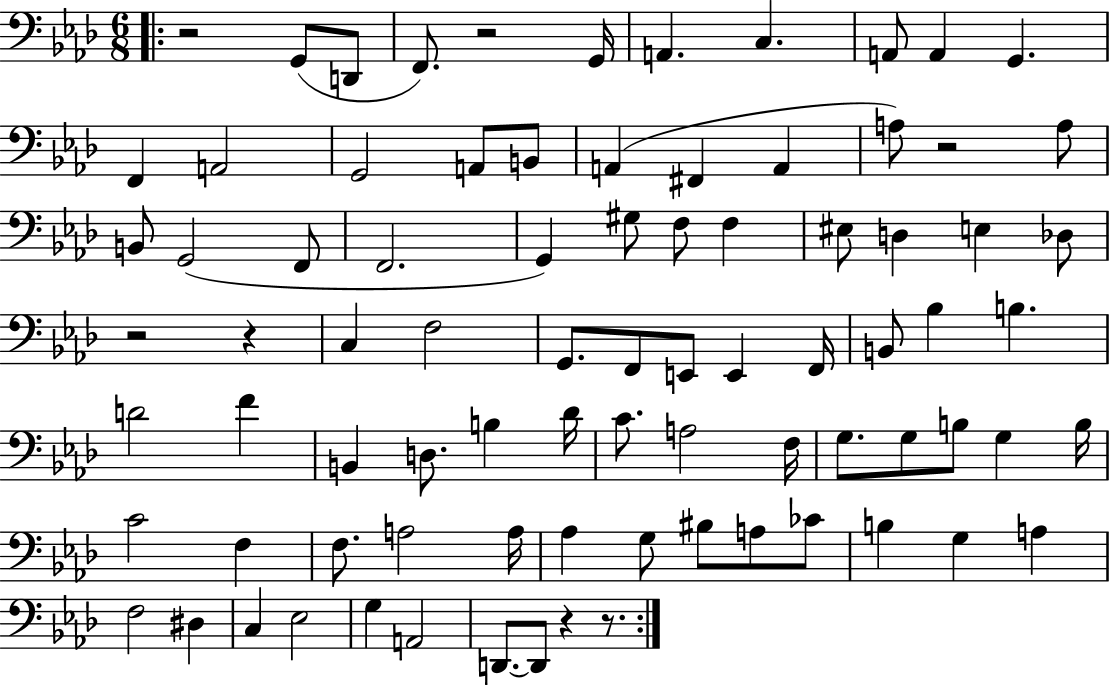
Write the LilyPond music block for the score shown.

{
  \clef bass
  \numericTimeSignature
  \time 6/8
  \key aes \major
  \repeat volta 2 { \bar ".|:" r2 g,8( d,8 | f,8.) r2 g,16 | a,4. c4. | a,8 a,4 g,4. | \break f,4 a,2 | g,2 a,8 b,8 | a,4( fis,4 a,4 | a8) r2 a8 | \break b,8 g,2( f,8 | f,2. | g,4) gis8 f8 f4 | eis8 d4 e4 des8 | \break r2 r4 | c4 f2 | g,8. f,8 e,8 e,4 f,16 | b,8 bes4 b4. | \break d'2 f'4 | b,4 d8. b4 des'16 | c'8. a2 f16 | g8. g8 b8 g4 b16 | \break c'2 f4 | f8. a2 a16 | aes4 g8 bis8 a8 ces'8 | b4 g4 a4 | \break f2 dis4 | c4 ees2 | g4 a,2 | d,8.~ d,8 r4 r8. | \break }
}